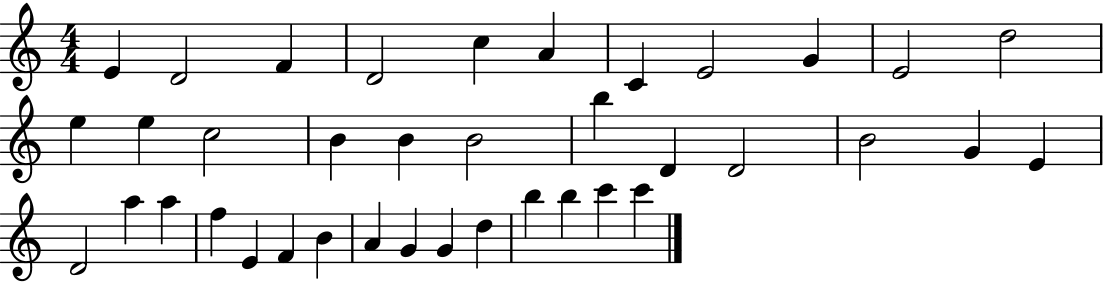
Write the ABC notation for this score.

X:1
T:
M:4/4
L:1/8
K:C
E2 D4 F2 | D4 c2 A2 | C2 E4 G2 | E4 d4 |
e2 e2 c4 | B2 B2 B4 | b2 D2 D4 | B4 G2 E2 |
D4 a2 a2 | f2 E2 F2 B2 | A2 G2 G2 d2 | b2 b2 c'2 c'2 |]